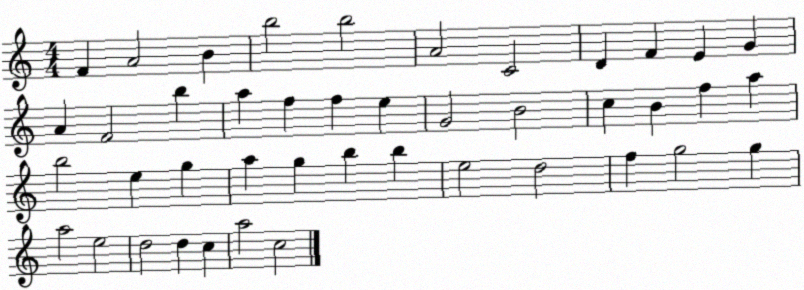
X:1
T:
M:4/4
L:1/8
K:C
F2 A4 B2 | b4 b4 | A4 C4 | D2 F2 E2 G2 |
A2 F4 b2 | a2 f2 f2 e2 | G4 B4 | c2 B2 f2 a2 |
b4 e2 g2 | a2 g2 b2 b2 | e4 d4 | f2 g4 g2 |
a4 e4 | d4 d2 c2 | a4 c4 |]